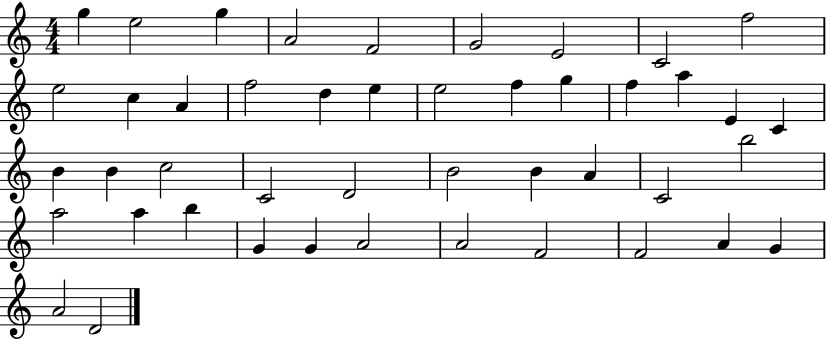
G5/q E5/h G5/q A4/h F4/h G4/h E4/h C4/h F5/h E5/h C5/q A4/q F5/h D5/q E5/q E5/h F5/q G5/q F5/q A5/q E4/q C4/q B4/q B4/q C5/h C4/h D4/h B4/h B4/q A4/q C4/h B5/h A5/h A5/q B5/q G4/q G4/q A4/h A4/h F4/h F4/h A4/q G4/q A4/h D4/h